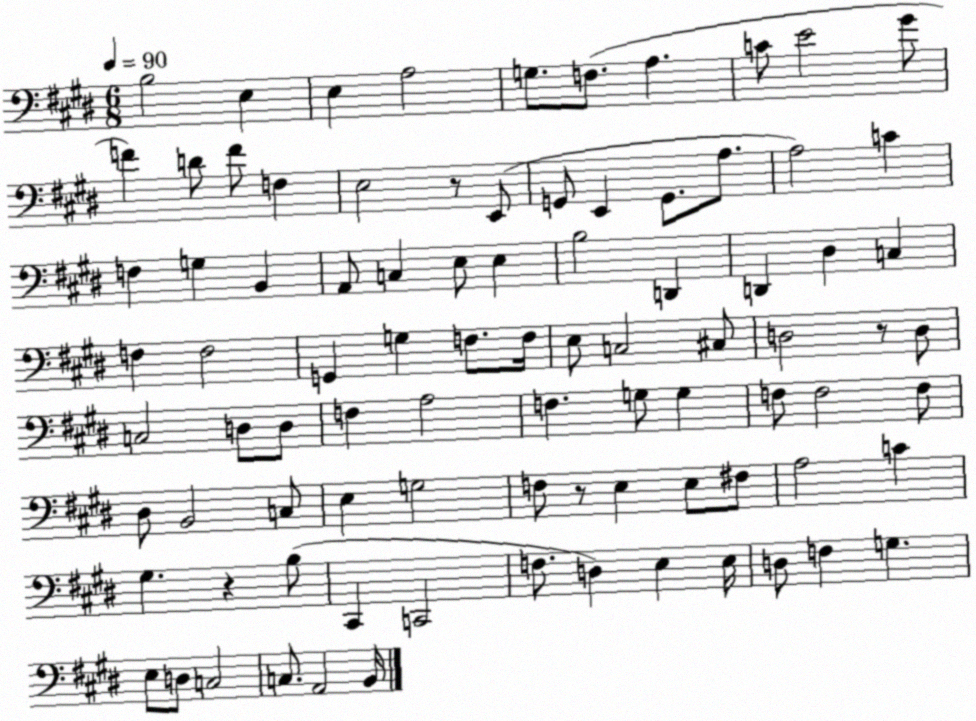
X:1
T:
M:6/8
L:1/8
Q:1/4=90
K:E clef=bass
B,4 E,2 | E,2 A,4 | =G,3/2 (=F,3/2 A,3 | =C E4 G |
=F2) =D =F =F,2 | E,4 z (E,, | =G,, E,,2 =G,,3/2 A,3/2 | A,4) =C2 |
=F,2 =G,2 B,,2 | A,, =C,2 E, E,2 | B,4 =D,,2 | =D,,2 ^D,2 =C,2 |
=F,2 =F,4 | =G,,2 =G,2 =F,3/2 =F,/2 | E, =C,4 ^C, | =D,4 z =D, |
=C,4 =D, =D, | =F,2 A,4 | =F,3 =G, =G,2 | =F, =F,4 =F, |
D, B,,4 =C, | E,2 =G,4 | =F, z E,2 E, ^F, | A,4 =C2 |
G,3 z2 (B, | C,,2 =C,,4 | =F,3/2 =D,2) E,2 E,/2 | =D, =F,2 =G,3 |
E, =D, =C,4 | =C,3/2 A,,4 B,,/2 |]